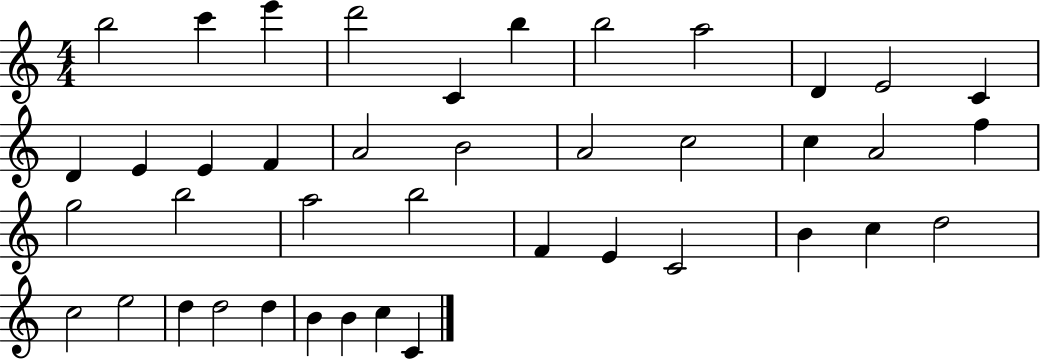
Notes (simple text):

B5/h C6/q E6/q D6/h C4/q B5/q B5/h A5/h D4/q E4/h C4/q D4/q E4/q E4/q F4/q A4/h B4/h A4/h C5/h C5/q A4/h F5/q G5/h B5/h A5/h B5/h F4/q E4/q C4/h B4/q C5/q D5/h C5/h E5/h D5/q D5/h D5/q B4/q B4/q C5/q C4/q